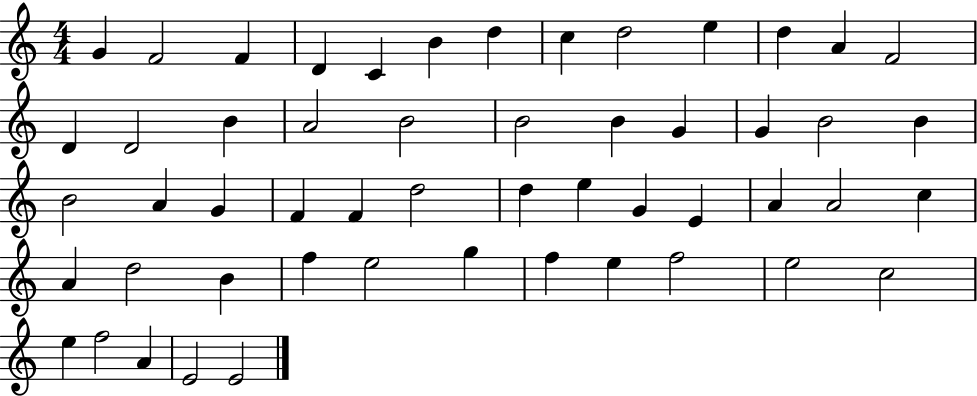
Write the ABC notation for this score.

X:1
T:
M:4/4
L:1/8
K:C
G2 F4 F2 | D2 C2 B2 d2 | c2 d4 e2 | d2 A2 F4 |
D2 D4 B2 | A4 B4 | B4 B2 G2 | G2 B4 B2 |
B4 A2 G2 | F2 F2 d4 | d2 e2 G2 E2 | A2 A4 c2 |
A2 d4 B2 | f2 e4 g2 | f2 e2 f4 | e4 c4 |
e2 f4 A2 | E4 E4 |]